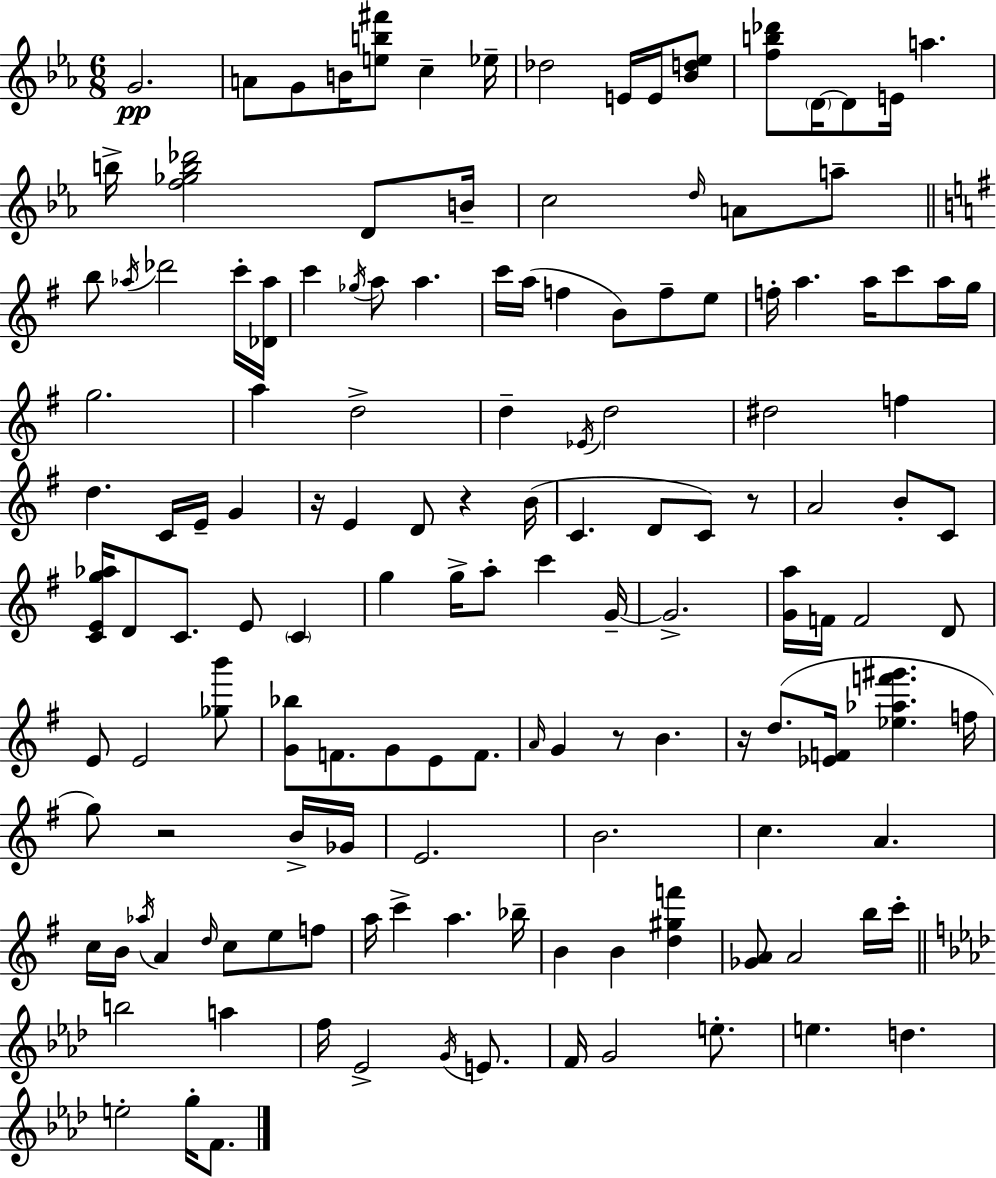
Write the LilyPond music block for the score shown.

{
  \clef treble
  \numericTimeSignature
  \time 6/8
  \key c \minor
  g'2.\pp | a'8 g'8 b'16 <e'' b'' fis'''>8 c''4-- ees''16-- | des''2 e'16 e'16 <bes' d'' ees''>8 | <f'' b'' des'''>8 \parenthesize d'16~ d'8 e'16 a''4. | \break b''16-> <f'' ges'' b'' des'''>2 d'8 b'16-- | c''2 \grace { d''16 } a'8 a''8-- | \bar "||" \break \key g \major b''8 \acciaccatura { aes''16 } des'''2 c'''16-. <des' aes''>16 | c'''4 \acciaccatura { ges''16 } a''8 a''4. | c'''16 a''16( f''4 b'8) f''8-- e''8 | f''16-. a''4. a''16 c'''8 a''16 g''16 | \break g''2. | a''4 d''2-> | d''4-- \acciaccatura { ees'16 } d''2 | dis''2 f''4 | \break d''4. c'16 e'16-- g'4 | r16 e'4 d'8 r4 b'16( | c'4. d'8 c'8) r8 | a'2 b'8-. c'8 | \break <c' e' g'' aes''>16 d'8 c'8. e'8 \parenthesize c'4 | g''4 g''16-> a''8-. c'''4 g'16--~ | g'2.-> | <g' a''>16 f'16 f'2 d'8 | \break e'8 e'2 <ges'' b'''>8 | <g' bes''>8 f'8. g'8 e'8 f'8. | \grace { a'16 } g'4 r8 b'4. | r16 d''8.( <ees' f'>16 <ees'' aes'' f''' gis'''>4. f''16 | \break g''8) r2 b'16-> ges'16 | e'2. | b'2. | c''4. a'4. | \break c''16 b'16 \acciaccatura { aes''16 } a'4 \grace { d''16 } c''8 e''8 f''8 | a''16 c'''4-> a''4. bes''16-- | b'4 b'4 <d'' gis'' f'''>4 | <ges' a'>8 a'2 b''16 c'''16-. | \break \bar "||" \break \key aes \major b''2 a''4 | f''16 ees'2-> \acciaccatura { g'16 } e'8. | f'16 g'2 e''8.-. | e''4. d''4. | \break e''2-. g''16-. f'8. | \bar "|."
}